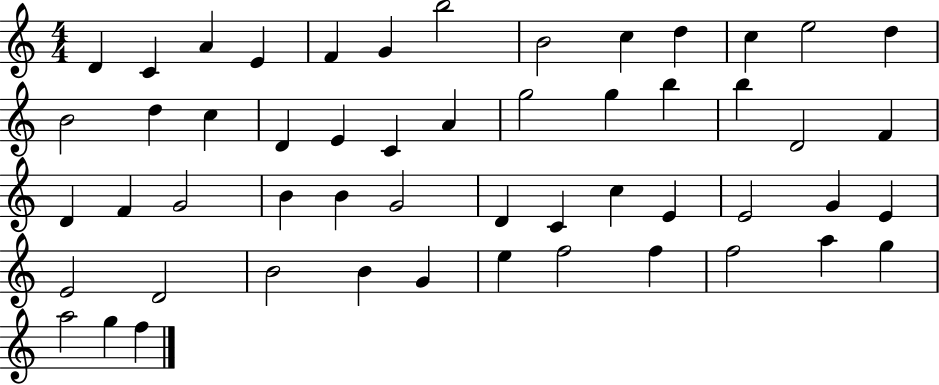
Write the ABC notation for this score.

X:1
T:
M:4/4
L:1/8
K:C
D2 C2 A2 E2 | F2 G2 b4 | B4 c2 d2 | c2 e4 d2 |
B4 d2 c2 | D2 E2 C2 A2 | g4 g2 b2 | b2 D4 F2 |
D2 F2 G4 | B2 B2 G4 | D2 C2 c2 E2 | E4 G2 E2 |
E4 D4 | B4 B2 G2 | e2 f4 f2 | f4 a2 g2 |
a4 g2 f2 |]